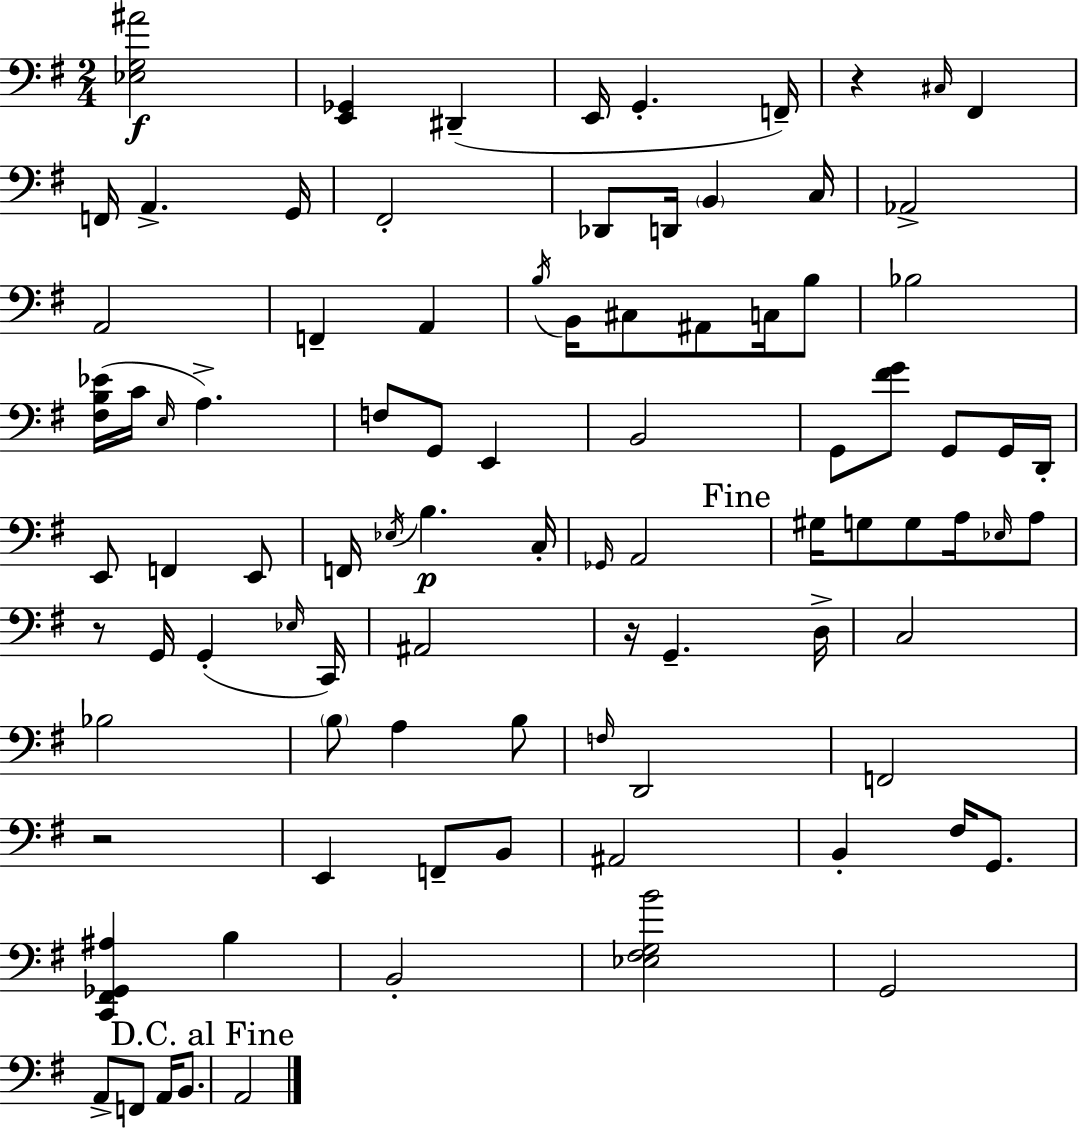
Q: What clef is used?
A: bass